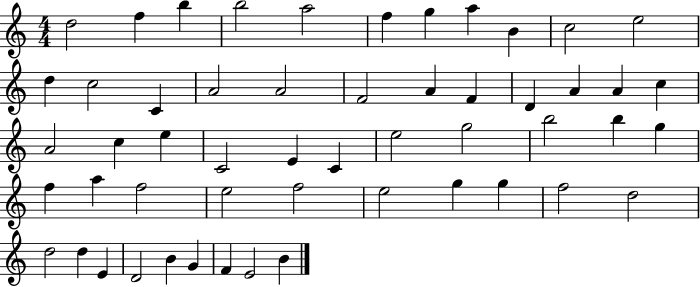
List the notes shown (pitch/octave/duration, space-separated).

D5/h F5/q B5/q B5/h A5/h F5/q G5/q A5/q B4/q C5/h E5/h D5/q C5/h C4/q A4/h A4/h F4/h A4/q F4/q D4/q A4/q A4/q C5/q A4/h C5/q E5/q C4/h E4/q C4/q E5/h G5/h B5/h B5/q G5/q F5/q A5/q F5/h E5/h F5/h E5/h G5/q G5/q F5/h D5/h D5/h D5/q E4/q D4/h B4/q G4/q F4/q E4/h B4/q